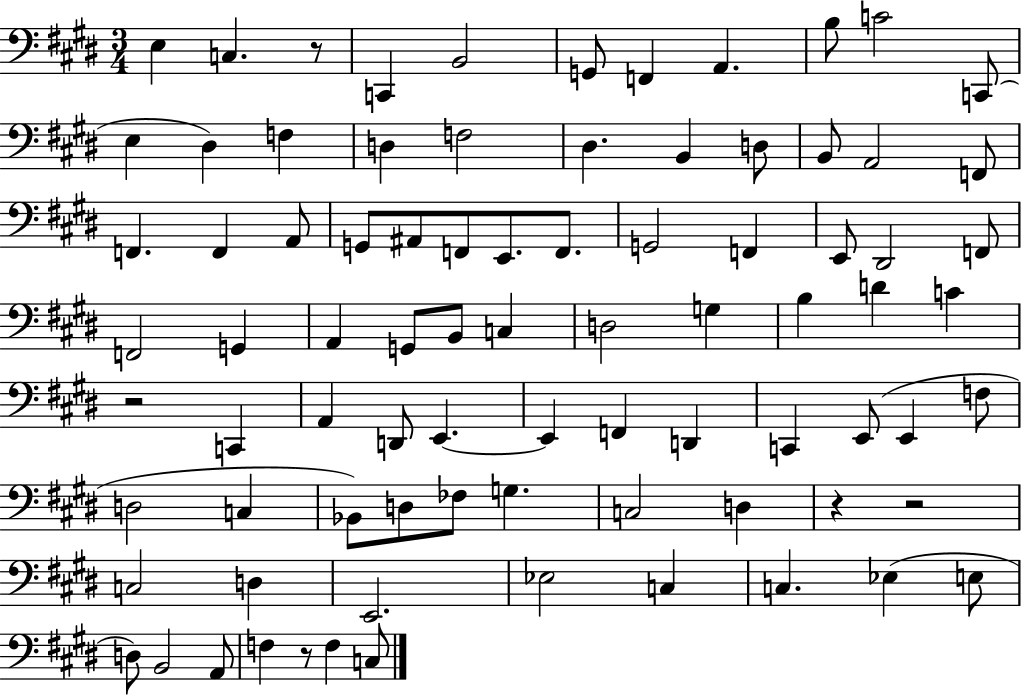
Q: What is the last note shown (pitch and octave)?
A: C3